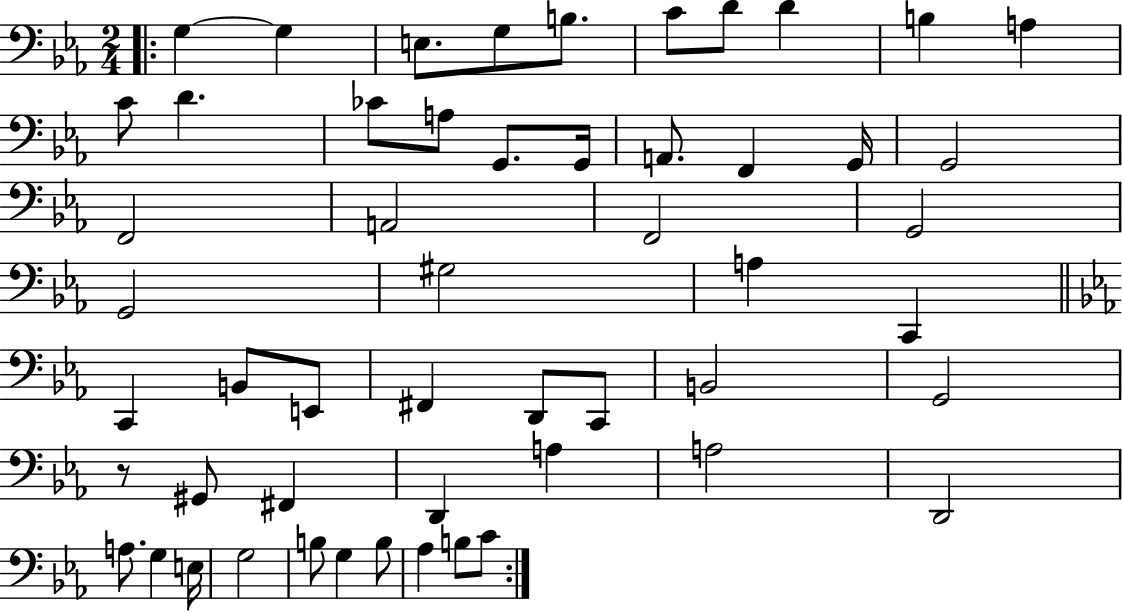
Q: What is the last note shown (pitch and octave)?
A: C4